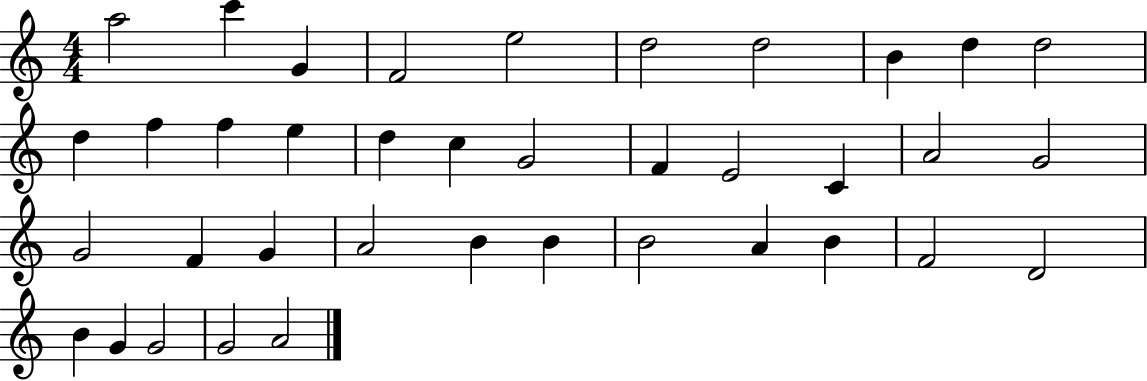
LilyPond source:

{
  \clef treble
  \numericTimeSignature
  \time 4/4
  \key c \major
  a''2 c'''4 g'4 | f'2 e''2 | d''2 d''2 | b'4 d''4 d''2 | \break d''4 f''4 f''4 e''4 | d''4 c''4 g'2 | f'4 e'2 c'4 | a'2 g'2 | \break g'2 f'4 g'4 | a'2 b'4 b'4 | b'2 a'4 b'4 | f'2 d'2 | \break b'4 g'4 g'2 | g'2 a'2 | \bar "|."
}